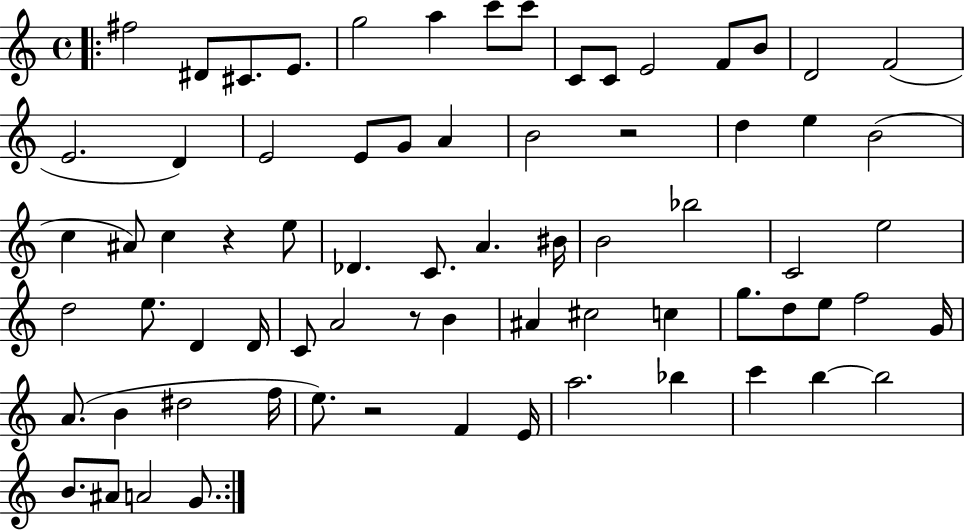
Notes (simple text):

F#5/h D#4/e C#4/e. E4/e. G5/h A5/q C6/e C6/e C4/e C4/e E4/h F4/e B4/e D4/h F4/h E4/h. D4/q E4/h E4/e G4/e A4/q B4/h R/h D5/q E5/q B4/h C5/q A#4/e C5/q R/q E5/e Db4/q. C4/e. A4/q. B#4/s B4/h Bb5/h C4/h E5/h D5/h E5/e. D4/q D4/s C4/e A4/h R/e B4/q A#4/q C#5/h C5/q G5/e. D5/e E5/e F5/h G4/s A4/e. B4/q D#5/h F5/s E5/e. R/h F4/q E4/s A5/h. Bb5/q C6/q B5/q B5/h B4/e. A#4/e A4/h G4/e.